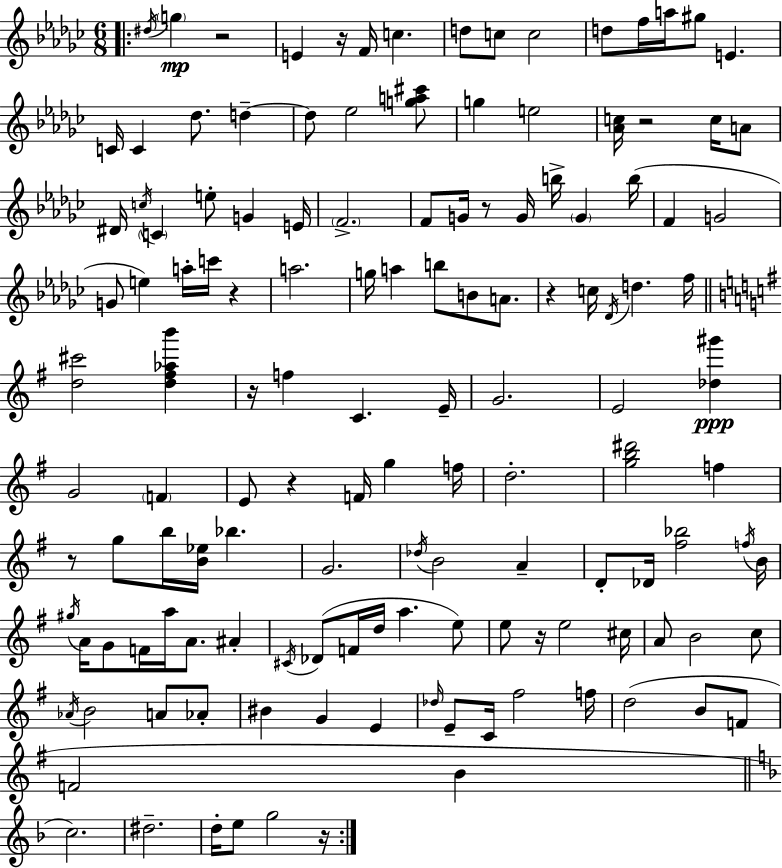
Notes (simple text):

{D#5/s} G5/q R/h E4/q R/s F4/s C5/q. D5/e C5/e C5/h D5/e F5/s A5/s G#5/e E4/q. C4/s C4/q Db5/e. D5/q D5/e Eb5/h [G5,A5,C#6]/e G5/q E5/h [Ab4,C5]/s R/h C5/s A4/e D#4/s {C5/s} C4/q E5/e G4/q E4/s F4/h. F4/e G4/s R/e G4/s B5/s G4/q B5/s F4/q G4/h G4/e E5/q A5/s C6/s R/q A5/h. G5/s A5/q B5/e B4/e A4/e. R/q C5/s {Db4/s} D5/q. F5/s [D5,C#6]/h [D5,F#5,Ab5,B6]/q R/s F5/q C4/q. E4/s G4/h. E4/h [Db5,G#6]/q G4/h F4/q E4/e R/q F4/s G5/q F5/s D5/h. [G5,B5,D#6]/h F5/q R/e G5/e B5/s [B4,Eb5]/s Bb5/q. G4/h. {Db5/s} B4/h A4/q D4/e Db4/s [F#5,Bb5]/h {F5/s} B4/s {G#5/s} A4/s G4/e F4/s A5/s A4/e. A#4/q {C#4/s} Db4/e F4/s D5/s A5/q. E5/e E5/e R/s E5/h C#5/s A4/e B4/h C5/e {Ab4/s} B4/h A4/e Ab4/e B#4/q G4/q E4/q {Db5/s} E4/e C4/s F#5/h F5/s D5/h B4/e F4/e F4/h B4/q C5/h. D#5/h. D5/s E5/e G5/h R/s